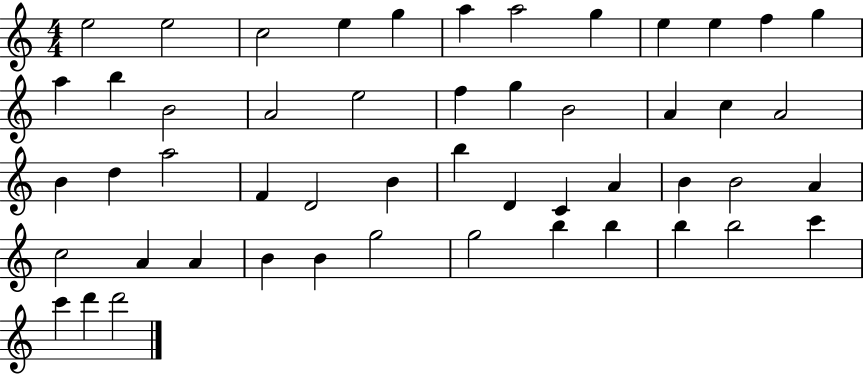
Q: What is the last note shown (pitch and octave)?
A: D6